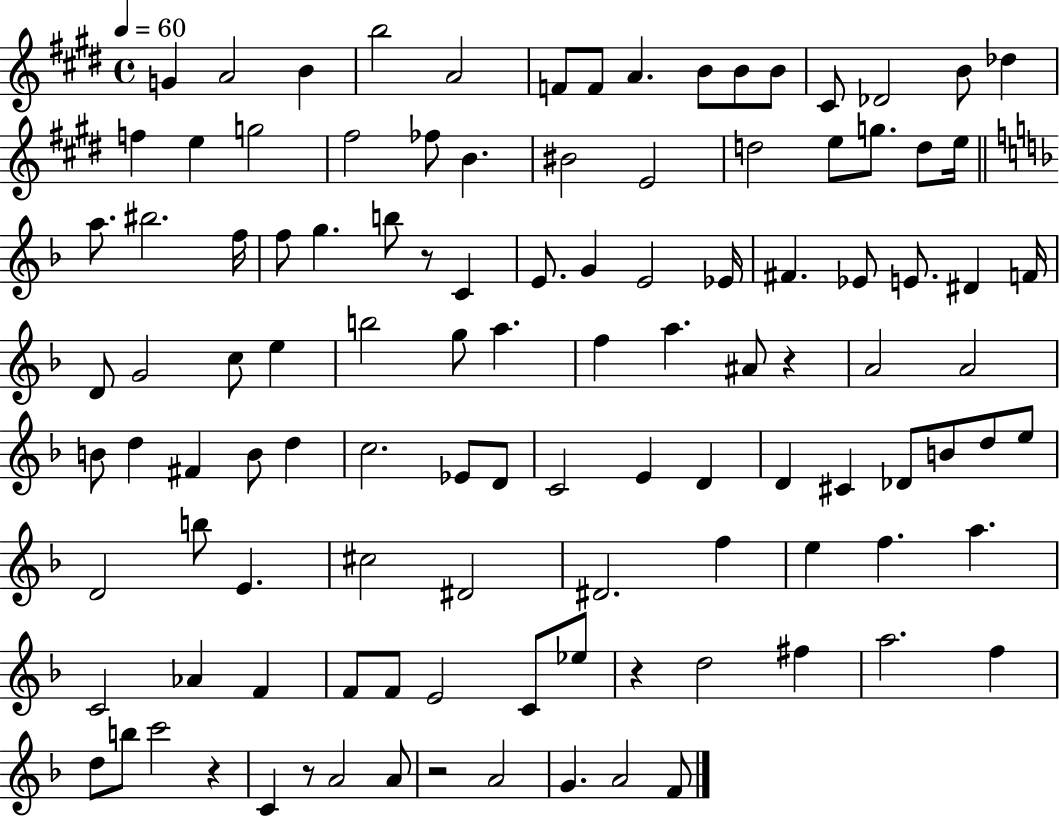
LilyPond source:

{
  \clef treble
  \time 4/4
  \defaultTimeSignature
  \key e \major
  \tempo 4 = 60
  g'4 a'2 b'4 | b''2 a'2 | f'8 f'8 a'4. b'8 b'8 b'8 | cis'8 des'2 b'8 des''4 | \break f''4 e''4 g''2 | fis''2 fes''8 b'4. | bis'2 e'2 | d''2 e''8 g''8. d''8 e''16 | \break \bar "||" \break \key f \major a''8. bis''2. f''16 | f''8 g''4. b''8 r8 c'4 | e'8. g'4 e'2 ees'16 | fis'4. ees'8 e'8. dis'4 f'16 | \break d'8 g'2 c''8 e''4 | b''2 g''8 a''4. | f''4 a''4. ais'8 r4 | a'2 a'2 | \break b'8 d''4 fis'4 b'8 d''4 | c''2. ees'8 d'8 | c'2 e'4 d'4 | d'4 cis'4 des'8 b'8 d''8 e''8 | \break d'2 b''8 e'4. | cis''2 dis'2 | dis'2. f''4 | e''4 f''4. a''4. | \break c'2 aes'4 f'4 | f'8 f'8 e'2 c'8 ees''8 | r4 d''2 fis''4 | a''2. f''4 | \break d''8 b''8 c'''2 r4 | c'4 r8 a'2 a'8 | r2 a'2 | g'4. a'2 f'8 | \break \bar "|."
}